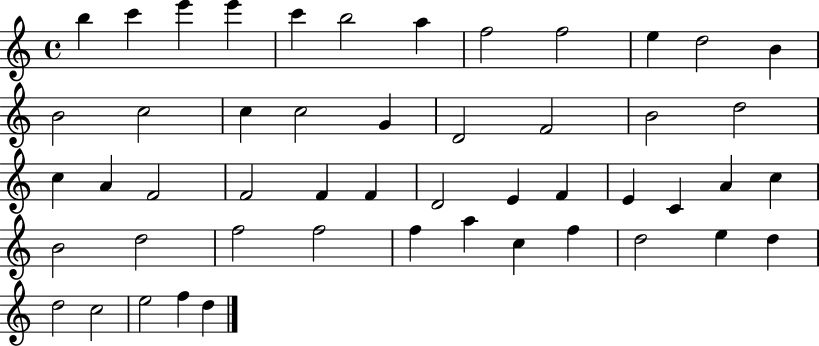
X:1
T:
M:C
L:1/8
K:C
b2 c'2 e'2 e'2 | c'2 b4 a2 | f4 f4 | e2 d4 B2 |
B4 c4 | c2 c4 G2 | D4 F4 | B4 d4 |
c2 A2 F4 | F4 F2 F2 | D4 E2 F2 | E2 C2 A2 c2 |
B4 d4 | f4 f4 | f2 a2 c2 f2 | d4 e2 d2 |
d4 c4 | e4 f2 d2 |]